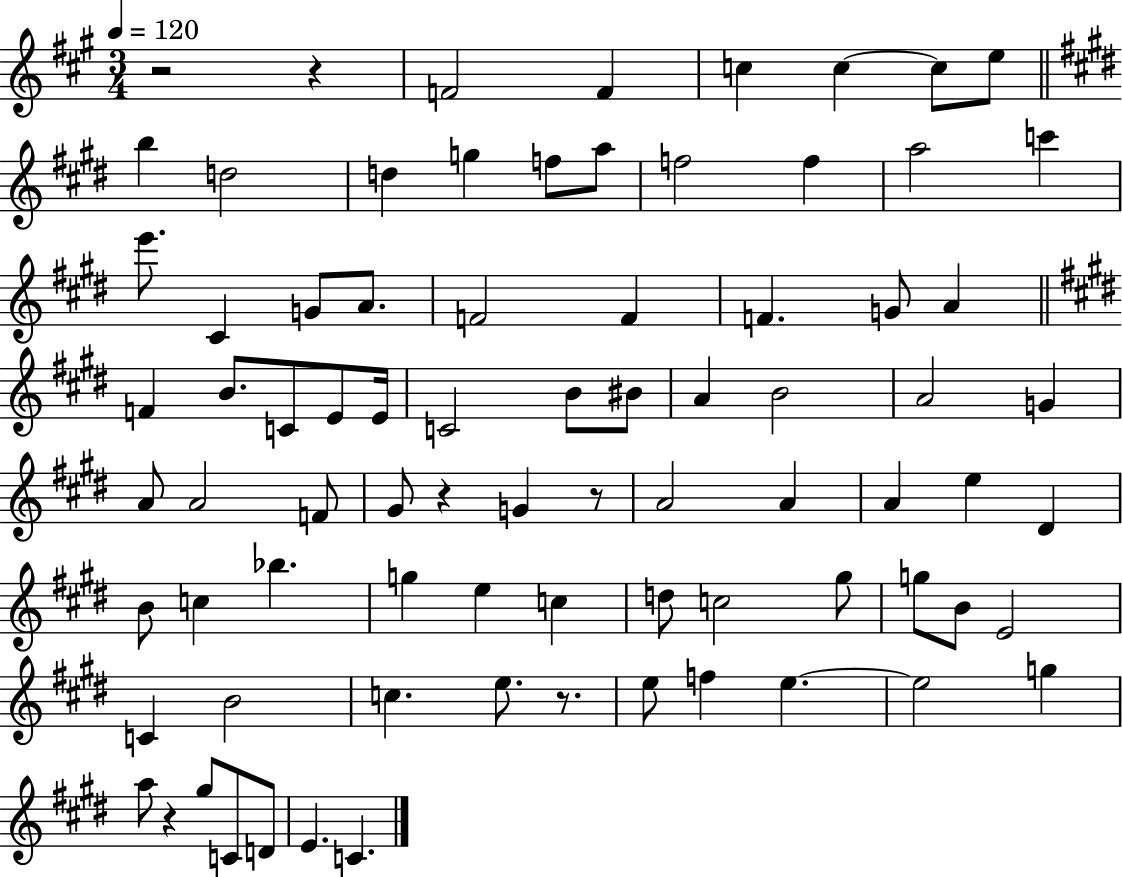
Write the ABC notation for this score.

X:1
T:
M:3/4
L:1/8
Q:1/4=120
K:A
z4 z2 | =F4 =F2 | =c2 =c2- =c e ||
K:E
b2 =d4 | =d2 =g2 =f a | =f4 =f2 | a4 =c'2 |
e'3/2 C2 =G A3/2 | =F4 =F2 | =F3 =G A2 ||
K:E
=F2 B3/2 =C E E/2 | =C4 B ^B | A2 B4 | A4 =G2 |
A A4 =F | G z2 =G2 z | A4 A2 | A2 e2 D2 |
B =c2 _b3 | =g2 e2 =c2 | =d =c4 g | =g B E4 |
=C2 B4 | =c3 e3/2 z3/2 | e =f2 e3- | e4 =g2 |
a z2 g =C =D | E3 =C3 |]